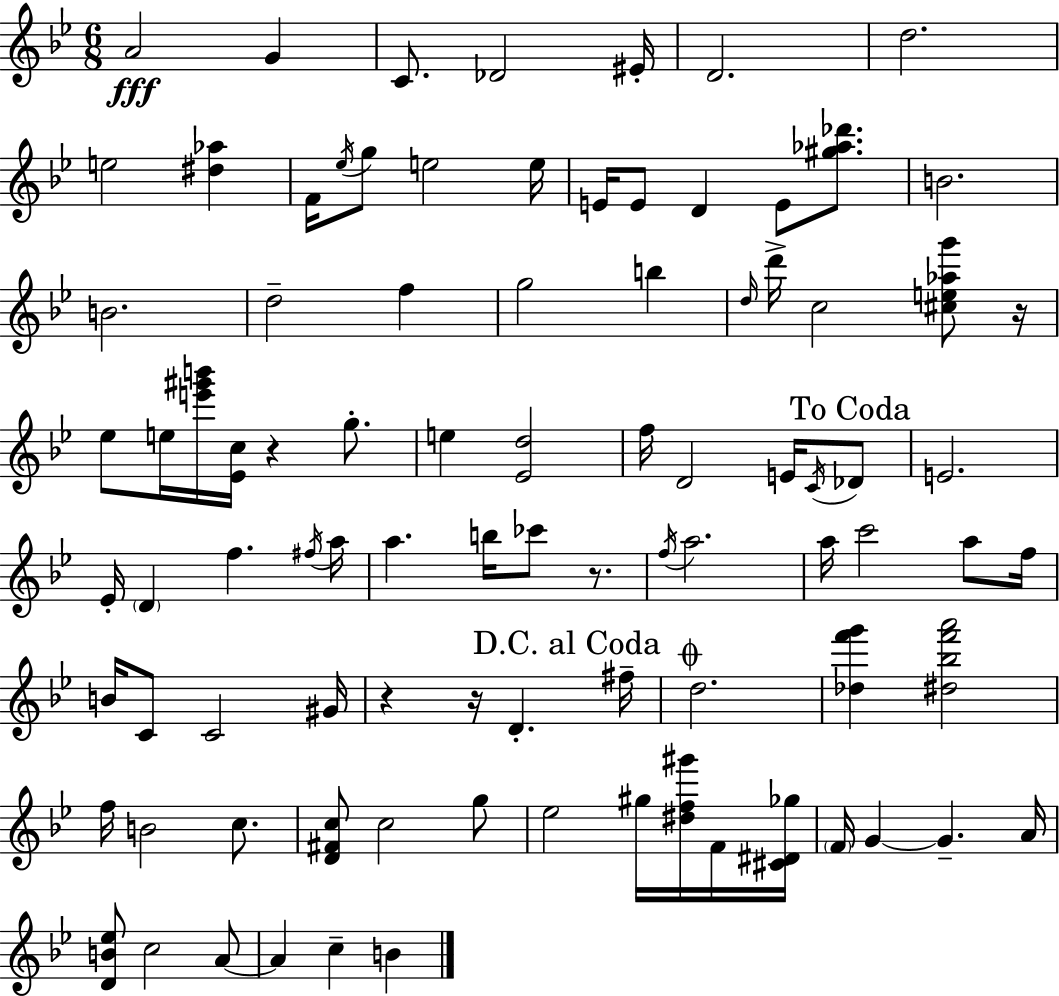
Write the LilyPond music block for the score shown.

{
  \clef treble
  \numericTimeSignature
  \time 6/8
  \key g \minor
  a'2\fff g'4 | c'8. des'2 eis'16-. | d'2. | d''2. | \break e''2 <dis'' aes''>4 | f'16 \acciaccatura { ees''16 } g''8 e''2 e''16 | e'16 e'8 d'4 e'8 <gis'' aes'' des'''>8. | b'2. | \break b'2. | d''2-- f''4 | g''2 b''4 | \grace { d''16 } d'''16-> c''2 <cis'' e'' aes'' g'''>8 r16 | \break ees''8 e''16 <e''' gis''' b'''>16 <ees' c''>16 r4 g''8.-. | e''4 <ees' d''>2 | f''16 d'2 e'16 \acciaccatura { c'16 } des'8 | \once \override Score.RehearsalMark.break-visibility = #begin-of-line-invisible \once \override Score.RehearsalMark.self-alignment-X = #RIGHT \mark "To Coda" e'2. | \break ees'16-. \parenthesize d'4 f''4. \acciaccatura { fis''16 } a''16 | a''4. b''16 ces'''8 r8. | \acciaccatura { f''16 } a''2. | a''16 c'''2 a''8 f''16 | \break b'16 c'8 c'2 gis'16 | r4 r16 d'4.-. fis''16-- | \once \override Score.RehearsalMark.break-visibility = #begin-of-line-invisible \once \override Score.RehearsalMark.self-alignment-X = #RIGHT \mark "D.C. al Coda" <>^\markup { \musicglyph "scripts.coda" } d''2. | <des'' f''' g'''>4 <dis'' bes'' f''' a'''>2 | \break f''16 b'2 c''8. | <d' fis' c''>8 c''2 g''8 | ees''2 gis''16 <dis'' f'' gis'''>16 f'16 <cis' dis' ges''>16 | \parenthesize f'16 g'4~ g'4.-- a'16 | \break <d' b' ees''>8 c''2 a'8~ | a'4 c''4-- b'4 | \bar "|."
}